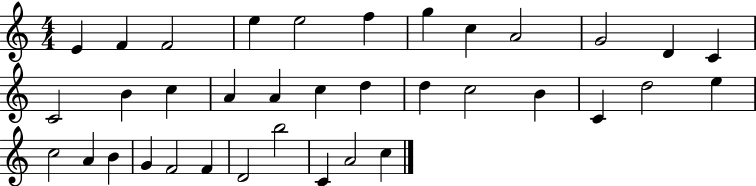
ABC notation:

X:1
T:
M:4/4
L:1/8
K:C
E2 F2 F4 | e2 e4 f2 | g2 c2 A4 | G4 D2 C2 |
C4 B2 c2 | A2 A2 c2 d2 | d2 c4 B2 | C2 d4 e2 |
c4 A2 B2 | G2 F4 F2 | D4 b4 | C2 A4 c2 |]